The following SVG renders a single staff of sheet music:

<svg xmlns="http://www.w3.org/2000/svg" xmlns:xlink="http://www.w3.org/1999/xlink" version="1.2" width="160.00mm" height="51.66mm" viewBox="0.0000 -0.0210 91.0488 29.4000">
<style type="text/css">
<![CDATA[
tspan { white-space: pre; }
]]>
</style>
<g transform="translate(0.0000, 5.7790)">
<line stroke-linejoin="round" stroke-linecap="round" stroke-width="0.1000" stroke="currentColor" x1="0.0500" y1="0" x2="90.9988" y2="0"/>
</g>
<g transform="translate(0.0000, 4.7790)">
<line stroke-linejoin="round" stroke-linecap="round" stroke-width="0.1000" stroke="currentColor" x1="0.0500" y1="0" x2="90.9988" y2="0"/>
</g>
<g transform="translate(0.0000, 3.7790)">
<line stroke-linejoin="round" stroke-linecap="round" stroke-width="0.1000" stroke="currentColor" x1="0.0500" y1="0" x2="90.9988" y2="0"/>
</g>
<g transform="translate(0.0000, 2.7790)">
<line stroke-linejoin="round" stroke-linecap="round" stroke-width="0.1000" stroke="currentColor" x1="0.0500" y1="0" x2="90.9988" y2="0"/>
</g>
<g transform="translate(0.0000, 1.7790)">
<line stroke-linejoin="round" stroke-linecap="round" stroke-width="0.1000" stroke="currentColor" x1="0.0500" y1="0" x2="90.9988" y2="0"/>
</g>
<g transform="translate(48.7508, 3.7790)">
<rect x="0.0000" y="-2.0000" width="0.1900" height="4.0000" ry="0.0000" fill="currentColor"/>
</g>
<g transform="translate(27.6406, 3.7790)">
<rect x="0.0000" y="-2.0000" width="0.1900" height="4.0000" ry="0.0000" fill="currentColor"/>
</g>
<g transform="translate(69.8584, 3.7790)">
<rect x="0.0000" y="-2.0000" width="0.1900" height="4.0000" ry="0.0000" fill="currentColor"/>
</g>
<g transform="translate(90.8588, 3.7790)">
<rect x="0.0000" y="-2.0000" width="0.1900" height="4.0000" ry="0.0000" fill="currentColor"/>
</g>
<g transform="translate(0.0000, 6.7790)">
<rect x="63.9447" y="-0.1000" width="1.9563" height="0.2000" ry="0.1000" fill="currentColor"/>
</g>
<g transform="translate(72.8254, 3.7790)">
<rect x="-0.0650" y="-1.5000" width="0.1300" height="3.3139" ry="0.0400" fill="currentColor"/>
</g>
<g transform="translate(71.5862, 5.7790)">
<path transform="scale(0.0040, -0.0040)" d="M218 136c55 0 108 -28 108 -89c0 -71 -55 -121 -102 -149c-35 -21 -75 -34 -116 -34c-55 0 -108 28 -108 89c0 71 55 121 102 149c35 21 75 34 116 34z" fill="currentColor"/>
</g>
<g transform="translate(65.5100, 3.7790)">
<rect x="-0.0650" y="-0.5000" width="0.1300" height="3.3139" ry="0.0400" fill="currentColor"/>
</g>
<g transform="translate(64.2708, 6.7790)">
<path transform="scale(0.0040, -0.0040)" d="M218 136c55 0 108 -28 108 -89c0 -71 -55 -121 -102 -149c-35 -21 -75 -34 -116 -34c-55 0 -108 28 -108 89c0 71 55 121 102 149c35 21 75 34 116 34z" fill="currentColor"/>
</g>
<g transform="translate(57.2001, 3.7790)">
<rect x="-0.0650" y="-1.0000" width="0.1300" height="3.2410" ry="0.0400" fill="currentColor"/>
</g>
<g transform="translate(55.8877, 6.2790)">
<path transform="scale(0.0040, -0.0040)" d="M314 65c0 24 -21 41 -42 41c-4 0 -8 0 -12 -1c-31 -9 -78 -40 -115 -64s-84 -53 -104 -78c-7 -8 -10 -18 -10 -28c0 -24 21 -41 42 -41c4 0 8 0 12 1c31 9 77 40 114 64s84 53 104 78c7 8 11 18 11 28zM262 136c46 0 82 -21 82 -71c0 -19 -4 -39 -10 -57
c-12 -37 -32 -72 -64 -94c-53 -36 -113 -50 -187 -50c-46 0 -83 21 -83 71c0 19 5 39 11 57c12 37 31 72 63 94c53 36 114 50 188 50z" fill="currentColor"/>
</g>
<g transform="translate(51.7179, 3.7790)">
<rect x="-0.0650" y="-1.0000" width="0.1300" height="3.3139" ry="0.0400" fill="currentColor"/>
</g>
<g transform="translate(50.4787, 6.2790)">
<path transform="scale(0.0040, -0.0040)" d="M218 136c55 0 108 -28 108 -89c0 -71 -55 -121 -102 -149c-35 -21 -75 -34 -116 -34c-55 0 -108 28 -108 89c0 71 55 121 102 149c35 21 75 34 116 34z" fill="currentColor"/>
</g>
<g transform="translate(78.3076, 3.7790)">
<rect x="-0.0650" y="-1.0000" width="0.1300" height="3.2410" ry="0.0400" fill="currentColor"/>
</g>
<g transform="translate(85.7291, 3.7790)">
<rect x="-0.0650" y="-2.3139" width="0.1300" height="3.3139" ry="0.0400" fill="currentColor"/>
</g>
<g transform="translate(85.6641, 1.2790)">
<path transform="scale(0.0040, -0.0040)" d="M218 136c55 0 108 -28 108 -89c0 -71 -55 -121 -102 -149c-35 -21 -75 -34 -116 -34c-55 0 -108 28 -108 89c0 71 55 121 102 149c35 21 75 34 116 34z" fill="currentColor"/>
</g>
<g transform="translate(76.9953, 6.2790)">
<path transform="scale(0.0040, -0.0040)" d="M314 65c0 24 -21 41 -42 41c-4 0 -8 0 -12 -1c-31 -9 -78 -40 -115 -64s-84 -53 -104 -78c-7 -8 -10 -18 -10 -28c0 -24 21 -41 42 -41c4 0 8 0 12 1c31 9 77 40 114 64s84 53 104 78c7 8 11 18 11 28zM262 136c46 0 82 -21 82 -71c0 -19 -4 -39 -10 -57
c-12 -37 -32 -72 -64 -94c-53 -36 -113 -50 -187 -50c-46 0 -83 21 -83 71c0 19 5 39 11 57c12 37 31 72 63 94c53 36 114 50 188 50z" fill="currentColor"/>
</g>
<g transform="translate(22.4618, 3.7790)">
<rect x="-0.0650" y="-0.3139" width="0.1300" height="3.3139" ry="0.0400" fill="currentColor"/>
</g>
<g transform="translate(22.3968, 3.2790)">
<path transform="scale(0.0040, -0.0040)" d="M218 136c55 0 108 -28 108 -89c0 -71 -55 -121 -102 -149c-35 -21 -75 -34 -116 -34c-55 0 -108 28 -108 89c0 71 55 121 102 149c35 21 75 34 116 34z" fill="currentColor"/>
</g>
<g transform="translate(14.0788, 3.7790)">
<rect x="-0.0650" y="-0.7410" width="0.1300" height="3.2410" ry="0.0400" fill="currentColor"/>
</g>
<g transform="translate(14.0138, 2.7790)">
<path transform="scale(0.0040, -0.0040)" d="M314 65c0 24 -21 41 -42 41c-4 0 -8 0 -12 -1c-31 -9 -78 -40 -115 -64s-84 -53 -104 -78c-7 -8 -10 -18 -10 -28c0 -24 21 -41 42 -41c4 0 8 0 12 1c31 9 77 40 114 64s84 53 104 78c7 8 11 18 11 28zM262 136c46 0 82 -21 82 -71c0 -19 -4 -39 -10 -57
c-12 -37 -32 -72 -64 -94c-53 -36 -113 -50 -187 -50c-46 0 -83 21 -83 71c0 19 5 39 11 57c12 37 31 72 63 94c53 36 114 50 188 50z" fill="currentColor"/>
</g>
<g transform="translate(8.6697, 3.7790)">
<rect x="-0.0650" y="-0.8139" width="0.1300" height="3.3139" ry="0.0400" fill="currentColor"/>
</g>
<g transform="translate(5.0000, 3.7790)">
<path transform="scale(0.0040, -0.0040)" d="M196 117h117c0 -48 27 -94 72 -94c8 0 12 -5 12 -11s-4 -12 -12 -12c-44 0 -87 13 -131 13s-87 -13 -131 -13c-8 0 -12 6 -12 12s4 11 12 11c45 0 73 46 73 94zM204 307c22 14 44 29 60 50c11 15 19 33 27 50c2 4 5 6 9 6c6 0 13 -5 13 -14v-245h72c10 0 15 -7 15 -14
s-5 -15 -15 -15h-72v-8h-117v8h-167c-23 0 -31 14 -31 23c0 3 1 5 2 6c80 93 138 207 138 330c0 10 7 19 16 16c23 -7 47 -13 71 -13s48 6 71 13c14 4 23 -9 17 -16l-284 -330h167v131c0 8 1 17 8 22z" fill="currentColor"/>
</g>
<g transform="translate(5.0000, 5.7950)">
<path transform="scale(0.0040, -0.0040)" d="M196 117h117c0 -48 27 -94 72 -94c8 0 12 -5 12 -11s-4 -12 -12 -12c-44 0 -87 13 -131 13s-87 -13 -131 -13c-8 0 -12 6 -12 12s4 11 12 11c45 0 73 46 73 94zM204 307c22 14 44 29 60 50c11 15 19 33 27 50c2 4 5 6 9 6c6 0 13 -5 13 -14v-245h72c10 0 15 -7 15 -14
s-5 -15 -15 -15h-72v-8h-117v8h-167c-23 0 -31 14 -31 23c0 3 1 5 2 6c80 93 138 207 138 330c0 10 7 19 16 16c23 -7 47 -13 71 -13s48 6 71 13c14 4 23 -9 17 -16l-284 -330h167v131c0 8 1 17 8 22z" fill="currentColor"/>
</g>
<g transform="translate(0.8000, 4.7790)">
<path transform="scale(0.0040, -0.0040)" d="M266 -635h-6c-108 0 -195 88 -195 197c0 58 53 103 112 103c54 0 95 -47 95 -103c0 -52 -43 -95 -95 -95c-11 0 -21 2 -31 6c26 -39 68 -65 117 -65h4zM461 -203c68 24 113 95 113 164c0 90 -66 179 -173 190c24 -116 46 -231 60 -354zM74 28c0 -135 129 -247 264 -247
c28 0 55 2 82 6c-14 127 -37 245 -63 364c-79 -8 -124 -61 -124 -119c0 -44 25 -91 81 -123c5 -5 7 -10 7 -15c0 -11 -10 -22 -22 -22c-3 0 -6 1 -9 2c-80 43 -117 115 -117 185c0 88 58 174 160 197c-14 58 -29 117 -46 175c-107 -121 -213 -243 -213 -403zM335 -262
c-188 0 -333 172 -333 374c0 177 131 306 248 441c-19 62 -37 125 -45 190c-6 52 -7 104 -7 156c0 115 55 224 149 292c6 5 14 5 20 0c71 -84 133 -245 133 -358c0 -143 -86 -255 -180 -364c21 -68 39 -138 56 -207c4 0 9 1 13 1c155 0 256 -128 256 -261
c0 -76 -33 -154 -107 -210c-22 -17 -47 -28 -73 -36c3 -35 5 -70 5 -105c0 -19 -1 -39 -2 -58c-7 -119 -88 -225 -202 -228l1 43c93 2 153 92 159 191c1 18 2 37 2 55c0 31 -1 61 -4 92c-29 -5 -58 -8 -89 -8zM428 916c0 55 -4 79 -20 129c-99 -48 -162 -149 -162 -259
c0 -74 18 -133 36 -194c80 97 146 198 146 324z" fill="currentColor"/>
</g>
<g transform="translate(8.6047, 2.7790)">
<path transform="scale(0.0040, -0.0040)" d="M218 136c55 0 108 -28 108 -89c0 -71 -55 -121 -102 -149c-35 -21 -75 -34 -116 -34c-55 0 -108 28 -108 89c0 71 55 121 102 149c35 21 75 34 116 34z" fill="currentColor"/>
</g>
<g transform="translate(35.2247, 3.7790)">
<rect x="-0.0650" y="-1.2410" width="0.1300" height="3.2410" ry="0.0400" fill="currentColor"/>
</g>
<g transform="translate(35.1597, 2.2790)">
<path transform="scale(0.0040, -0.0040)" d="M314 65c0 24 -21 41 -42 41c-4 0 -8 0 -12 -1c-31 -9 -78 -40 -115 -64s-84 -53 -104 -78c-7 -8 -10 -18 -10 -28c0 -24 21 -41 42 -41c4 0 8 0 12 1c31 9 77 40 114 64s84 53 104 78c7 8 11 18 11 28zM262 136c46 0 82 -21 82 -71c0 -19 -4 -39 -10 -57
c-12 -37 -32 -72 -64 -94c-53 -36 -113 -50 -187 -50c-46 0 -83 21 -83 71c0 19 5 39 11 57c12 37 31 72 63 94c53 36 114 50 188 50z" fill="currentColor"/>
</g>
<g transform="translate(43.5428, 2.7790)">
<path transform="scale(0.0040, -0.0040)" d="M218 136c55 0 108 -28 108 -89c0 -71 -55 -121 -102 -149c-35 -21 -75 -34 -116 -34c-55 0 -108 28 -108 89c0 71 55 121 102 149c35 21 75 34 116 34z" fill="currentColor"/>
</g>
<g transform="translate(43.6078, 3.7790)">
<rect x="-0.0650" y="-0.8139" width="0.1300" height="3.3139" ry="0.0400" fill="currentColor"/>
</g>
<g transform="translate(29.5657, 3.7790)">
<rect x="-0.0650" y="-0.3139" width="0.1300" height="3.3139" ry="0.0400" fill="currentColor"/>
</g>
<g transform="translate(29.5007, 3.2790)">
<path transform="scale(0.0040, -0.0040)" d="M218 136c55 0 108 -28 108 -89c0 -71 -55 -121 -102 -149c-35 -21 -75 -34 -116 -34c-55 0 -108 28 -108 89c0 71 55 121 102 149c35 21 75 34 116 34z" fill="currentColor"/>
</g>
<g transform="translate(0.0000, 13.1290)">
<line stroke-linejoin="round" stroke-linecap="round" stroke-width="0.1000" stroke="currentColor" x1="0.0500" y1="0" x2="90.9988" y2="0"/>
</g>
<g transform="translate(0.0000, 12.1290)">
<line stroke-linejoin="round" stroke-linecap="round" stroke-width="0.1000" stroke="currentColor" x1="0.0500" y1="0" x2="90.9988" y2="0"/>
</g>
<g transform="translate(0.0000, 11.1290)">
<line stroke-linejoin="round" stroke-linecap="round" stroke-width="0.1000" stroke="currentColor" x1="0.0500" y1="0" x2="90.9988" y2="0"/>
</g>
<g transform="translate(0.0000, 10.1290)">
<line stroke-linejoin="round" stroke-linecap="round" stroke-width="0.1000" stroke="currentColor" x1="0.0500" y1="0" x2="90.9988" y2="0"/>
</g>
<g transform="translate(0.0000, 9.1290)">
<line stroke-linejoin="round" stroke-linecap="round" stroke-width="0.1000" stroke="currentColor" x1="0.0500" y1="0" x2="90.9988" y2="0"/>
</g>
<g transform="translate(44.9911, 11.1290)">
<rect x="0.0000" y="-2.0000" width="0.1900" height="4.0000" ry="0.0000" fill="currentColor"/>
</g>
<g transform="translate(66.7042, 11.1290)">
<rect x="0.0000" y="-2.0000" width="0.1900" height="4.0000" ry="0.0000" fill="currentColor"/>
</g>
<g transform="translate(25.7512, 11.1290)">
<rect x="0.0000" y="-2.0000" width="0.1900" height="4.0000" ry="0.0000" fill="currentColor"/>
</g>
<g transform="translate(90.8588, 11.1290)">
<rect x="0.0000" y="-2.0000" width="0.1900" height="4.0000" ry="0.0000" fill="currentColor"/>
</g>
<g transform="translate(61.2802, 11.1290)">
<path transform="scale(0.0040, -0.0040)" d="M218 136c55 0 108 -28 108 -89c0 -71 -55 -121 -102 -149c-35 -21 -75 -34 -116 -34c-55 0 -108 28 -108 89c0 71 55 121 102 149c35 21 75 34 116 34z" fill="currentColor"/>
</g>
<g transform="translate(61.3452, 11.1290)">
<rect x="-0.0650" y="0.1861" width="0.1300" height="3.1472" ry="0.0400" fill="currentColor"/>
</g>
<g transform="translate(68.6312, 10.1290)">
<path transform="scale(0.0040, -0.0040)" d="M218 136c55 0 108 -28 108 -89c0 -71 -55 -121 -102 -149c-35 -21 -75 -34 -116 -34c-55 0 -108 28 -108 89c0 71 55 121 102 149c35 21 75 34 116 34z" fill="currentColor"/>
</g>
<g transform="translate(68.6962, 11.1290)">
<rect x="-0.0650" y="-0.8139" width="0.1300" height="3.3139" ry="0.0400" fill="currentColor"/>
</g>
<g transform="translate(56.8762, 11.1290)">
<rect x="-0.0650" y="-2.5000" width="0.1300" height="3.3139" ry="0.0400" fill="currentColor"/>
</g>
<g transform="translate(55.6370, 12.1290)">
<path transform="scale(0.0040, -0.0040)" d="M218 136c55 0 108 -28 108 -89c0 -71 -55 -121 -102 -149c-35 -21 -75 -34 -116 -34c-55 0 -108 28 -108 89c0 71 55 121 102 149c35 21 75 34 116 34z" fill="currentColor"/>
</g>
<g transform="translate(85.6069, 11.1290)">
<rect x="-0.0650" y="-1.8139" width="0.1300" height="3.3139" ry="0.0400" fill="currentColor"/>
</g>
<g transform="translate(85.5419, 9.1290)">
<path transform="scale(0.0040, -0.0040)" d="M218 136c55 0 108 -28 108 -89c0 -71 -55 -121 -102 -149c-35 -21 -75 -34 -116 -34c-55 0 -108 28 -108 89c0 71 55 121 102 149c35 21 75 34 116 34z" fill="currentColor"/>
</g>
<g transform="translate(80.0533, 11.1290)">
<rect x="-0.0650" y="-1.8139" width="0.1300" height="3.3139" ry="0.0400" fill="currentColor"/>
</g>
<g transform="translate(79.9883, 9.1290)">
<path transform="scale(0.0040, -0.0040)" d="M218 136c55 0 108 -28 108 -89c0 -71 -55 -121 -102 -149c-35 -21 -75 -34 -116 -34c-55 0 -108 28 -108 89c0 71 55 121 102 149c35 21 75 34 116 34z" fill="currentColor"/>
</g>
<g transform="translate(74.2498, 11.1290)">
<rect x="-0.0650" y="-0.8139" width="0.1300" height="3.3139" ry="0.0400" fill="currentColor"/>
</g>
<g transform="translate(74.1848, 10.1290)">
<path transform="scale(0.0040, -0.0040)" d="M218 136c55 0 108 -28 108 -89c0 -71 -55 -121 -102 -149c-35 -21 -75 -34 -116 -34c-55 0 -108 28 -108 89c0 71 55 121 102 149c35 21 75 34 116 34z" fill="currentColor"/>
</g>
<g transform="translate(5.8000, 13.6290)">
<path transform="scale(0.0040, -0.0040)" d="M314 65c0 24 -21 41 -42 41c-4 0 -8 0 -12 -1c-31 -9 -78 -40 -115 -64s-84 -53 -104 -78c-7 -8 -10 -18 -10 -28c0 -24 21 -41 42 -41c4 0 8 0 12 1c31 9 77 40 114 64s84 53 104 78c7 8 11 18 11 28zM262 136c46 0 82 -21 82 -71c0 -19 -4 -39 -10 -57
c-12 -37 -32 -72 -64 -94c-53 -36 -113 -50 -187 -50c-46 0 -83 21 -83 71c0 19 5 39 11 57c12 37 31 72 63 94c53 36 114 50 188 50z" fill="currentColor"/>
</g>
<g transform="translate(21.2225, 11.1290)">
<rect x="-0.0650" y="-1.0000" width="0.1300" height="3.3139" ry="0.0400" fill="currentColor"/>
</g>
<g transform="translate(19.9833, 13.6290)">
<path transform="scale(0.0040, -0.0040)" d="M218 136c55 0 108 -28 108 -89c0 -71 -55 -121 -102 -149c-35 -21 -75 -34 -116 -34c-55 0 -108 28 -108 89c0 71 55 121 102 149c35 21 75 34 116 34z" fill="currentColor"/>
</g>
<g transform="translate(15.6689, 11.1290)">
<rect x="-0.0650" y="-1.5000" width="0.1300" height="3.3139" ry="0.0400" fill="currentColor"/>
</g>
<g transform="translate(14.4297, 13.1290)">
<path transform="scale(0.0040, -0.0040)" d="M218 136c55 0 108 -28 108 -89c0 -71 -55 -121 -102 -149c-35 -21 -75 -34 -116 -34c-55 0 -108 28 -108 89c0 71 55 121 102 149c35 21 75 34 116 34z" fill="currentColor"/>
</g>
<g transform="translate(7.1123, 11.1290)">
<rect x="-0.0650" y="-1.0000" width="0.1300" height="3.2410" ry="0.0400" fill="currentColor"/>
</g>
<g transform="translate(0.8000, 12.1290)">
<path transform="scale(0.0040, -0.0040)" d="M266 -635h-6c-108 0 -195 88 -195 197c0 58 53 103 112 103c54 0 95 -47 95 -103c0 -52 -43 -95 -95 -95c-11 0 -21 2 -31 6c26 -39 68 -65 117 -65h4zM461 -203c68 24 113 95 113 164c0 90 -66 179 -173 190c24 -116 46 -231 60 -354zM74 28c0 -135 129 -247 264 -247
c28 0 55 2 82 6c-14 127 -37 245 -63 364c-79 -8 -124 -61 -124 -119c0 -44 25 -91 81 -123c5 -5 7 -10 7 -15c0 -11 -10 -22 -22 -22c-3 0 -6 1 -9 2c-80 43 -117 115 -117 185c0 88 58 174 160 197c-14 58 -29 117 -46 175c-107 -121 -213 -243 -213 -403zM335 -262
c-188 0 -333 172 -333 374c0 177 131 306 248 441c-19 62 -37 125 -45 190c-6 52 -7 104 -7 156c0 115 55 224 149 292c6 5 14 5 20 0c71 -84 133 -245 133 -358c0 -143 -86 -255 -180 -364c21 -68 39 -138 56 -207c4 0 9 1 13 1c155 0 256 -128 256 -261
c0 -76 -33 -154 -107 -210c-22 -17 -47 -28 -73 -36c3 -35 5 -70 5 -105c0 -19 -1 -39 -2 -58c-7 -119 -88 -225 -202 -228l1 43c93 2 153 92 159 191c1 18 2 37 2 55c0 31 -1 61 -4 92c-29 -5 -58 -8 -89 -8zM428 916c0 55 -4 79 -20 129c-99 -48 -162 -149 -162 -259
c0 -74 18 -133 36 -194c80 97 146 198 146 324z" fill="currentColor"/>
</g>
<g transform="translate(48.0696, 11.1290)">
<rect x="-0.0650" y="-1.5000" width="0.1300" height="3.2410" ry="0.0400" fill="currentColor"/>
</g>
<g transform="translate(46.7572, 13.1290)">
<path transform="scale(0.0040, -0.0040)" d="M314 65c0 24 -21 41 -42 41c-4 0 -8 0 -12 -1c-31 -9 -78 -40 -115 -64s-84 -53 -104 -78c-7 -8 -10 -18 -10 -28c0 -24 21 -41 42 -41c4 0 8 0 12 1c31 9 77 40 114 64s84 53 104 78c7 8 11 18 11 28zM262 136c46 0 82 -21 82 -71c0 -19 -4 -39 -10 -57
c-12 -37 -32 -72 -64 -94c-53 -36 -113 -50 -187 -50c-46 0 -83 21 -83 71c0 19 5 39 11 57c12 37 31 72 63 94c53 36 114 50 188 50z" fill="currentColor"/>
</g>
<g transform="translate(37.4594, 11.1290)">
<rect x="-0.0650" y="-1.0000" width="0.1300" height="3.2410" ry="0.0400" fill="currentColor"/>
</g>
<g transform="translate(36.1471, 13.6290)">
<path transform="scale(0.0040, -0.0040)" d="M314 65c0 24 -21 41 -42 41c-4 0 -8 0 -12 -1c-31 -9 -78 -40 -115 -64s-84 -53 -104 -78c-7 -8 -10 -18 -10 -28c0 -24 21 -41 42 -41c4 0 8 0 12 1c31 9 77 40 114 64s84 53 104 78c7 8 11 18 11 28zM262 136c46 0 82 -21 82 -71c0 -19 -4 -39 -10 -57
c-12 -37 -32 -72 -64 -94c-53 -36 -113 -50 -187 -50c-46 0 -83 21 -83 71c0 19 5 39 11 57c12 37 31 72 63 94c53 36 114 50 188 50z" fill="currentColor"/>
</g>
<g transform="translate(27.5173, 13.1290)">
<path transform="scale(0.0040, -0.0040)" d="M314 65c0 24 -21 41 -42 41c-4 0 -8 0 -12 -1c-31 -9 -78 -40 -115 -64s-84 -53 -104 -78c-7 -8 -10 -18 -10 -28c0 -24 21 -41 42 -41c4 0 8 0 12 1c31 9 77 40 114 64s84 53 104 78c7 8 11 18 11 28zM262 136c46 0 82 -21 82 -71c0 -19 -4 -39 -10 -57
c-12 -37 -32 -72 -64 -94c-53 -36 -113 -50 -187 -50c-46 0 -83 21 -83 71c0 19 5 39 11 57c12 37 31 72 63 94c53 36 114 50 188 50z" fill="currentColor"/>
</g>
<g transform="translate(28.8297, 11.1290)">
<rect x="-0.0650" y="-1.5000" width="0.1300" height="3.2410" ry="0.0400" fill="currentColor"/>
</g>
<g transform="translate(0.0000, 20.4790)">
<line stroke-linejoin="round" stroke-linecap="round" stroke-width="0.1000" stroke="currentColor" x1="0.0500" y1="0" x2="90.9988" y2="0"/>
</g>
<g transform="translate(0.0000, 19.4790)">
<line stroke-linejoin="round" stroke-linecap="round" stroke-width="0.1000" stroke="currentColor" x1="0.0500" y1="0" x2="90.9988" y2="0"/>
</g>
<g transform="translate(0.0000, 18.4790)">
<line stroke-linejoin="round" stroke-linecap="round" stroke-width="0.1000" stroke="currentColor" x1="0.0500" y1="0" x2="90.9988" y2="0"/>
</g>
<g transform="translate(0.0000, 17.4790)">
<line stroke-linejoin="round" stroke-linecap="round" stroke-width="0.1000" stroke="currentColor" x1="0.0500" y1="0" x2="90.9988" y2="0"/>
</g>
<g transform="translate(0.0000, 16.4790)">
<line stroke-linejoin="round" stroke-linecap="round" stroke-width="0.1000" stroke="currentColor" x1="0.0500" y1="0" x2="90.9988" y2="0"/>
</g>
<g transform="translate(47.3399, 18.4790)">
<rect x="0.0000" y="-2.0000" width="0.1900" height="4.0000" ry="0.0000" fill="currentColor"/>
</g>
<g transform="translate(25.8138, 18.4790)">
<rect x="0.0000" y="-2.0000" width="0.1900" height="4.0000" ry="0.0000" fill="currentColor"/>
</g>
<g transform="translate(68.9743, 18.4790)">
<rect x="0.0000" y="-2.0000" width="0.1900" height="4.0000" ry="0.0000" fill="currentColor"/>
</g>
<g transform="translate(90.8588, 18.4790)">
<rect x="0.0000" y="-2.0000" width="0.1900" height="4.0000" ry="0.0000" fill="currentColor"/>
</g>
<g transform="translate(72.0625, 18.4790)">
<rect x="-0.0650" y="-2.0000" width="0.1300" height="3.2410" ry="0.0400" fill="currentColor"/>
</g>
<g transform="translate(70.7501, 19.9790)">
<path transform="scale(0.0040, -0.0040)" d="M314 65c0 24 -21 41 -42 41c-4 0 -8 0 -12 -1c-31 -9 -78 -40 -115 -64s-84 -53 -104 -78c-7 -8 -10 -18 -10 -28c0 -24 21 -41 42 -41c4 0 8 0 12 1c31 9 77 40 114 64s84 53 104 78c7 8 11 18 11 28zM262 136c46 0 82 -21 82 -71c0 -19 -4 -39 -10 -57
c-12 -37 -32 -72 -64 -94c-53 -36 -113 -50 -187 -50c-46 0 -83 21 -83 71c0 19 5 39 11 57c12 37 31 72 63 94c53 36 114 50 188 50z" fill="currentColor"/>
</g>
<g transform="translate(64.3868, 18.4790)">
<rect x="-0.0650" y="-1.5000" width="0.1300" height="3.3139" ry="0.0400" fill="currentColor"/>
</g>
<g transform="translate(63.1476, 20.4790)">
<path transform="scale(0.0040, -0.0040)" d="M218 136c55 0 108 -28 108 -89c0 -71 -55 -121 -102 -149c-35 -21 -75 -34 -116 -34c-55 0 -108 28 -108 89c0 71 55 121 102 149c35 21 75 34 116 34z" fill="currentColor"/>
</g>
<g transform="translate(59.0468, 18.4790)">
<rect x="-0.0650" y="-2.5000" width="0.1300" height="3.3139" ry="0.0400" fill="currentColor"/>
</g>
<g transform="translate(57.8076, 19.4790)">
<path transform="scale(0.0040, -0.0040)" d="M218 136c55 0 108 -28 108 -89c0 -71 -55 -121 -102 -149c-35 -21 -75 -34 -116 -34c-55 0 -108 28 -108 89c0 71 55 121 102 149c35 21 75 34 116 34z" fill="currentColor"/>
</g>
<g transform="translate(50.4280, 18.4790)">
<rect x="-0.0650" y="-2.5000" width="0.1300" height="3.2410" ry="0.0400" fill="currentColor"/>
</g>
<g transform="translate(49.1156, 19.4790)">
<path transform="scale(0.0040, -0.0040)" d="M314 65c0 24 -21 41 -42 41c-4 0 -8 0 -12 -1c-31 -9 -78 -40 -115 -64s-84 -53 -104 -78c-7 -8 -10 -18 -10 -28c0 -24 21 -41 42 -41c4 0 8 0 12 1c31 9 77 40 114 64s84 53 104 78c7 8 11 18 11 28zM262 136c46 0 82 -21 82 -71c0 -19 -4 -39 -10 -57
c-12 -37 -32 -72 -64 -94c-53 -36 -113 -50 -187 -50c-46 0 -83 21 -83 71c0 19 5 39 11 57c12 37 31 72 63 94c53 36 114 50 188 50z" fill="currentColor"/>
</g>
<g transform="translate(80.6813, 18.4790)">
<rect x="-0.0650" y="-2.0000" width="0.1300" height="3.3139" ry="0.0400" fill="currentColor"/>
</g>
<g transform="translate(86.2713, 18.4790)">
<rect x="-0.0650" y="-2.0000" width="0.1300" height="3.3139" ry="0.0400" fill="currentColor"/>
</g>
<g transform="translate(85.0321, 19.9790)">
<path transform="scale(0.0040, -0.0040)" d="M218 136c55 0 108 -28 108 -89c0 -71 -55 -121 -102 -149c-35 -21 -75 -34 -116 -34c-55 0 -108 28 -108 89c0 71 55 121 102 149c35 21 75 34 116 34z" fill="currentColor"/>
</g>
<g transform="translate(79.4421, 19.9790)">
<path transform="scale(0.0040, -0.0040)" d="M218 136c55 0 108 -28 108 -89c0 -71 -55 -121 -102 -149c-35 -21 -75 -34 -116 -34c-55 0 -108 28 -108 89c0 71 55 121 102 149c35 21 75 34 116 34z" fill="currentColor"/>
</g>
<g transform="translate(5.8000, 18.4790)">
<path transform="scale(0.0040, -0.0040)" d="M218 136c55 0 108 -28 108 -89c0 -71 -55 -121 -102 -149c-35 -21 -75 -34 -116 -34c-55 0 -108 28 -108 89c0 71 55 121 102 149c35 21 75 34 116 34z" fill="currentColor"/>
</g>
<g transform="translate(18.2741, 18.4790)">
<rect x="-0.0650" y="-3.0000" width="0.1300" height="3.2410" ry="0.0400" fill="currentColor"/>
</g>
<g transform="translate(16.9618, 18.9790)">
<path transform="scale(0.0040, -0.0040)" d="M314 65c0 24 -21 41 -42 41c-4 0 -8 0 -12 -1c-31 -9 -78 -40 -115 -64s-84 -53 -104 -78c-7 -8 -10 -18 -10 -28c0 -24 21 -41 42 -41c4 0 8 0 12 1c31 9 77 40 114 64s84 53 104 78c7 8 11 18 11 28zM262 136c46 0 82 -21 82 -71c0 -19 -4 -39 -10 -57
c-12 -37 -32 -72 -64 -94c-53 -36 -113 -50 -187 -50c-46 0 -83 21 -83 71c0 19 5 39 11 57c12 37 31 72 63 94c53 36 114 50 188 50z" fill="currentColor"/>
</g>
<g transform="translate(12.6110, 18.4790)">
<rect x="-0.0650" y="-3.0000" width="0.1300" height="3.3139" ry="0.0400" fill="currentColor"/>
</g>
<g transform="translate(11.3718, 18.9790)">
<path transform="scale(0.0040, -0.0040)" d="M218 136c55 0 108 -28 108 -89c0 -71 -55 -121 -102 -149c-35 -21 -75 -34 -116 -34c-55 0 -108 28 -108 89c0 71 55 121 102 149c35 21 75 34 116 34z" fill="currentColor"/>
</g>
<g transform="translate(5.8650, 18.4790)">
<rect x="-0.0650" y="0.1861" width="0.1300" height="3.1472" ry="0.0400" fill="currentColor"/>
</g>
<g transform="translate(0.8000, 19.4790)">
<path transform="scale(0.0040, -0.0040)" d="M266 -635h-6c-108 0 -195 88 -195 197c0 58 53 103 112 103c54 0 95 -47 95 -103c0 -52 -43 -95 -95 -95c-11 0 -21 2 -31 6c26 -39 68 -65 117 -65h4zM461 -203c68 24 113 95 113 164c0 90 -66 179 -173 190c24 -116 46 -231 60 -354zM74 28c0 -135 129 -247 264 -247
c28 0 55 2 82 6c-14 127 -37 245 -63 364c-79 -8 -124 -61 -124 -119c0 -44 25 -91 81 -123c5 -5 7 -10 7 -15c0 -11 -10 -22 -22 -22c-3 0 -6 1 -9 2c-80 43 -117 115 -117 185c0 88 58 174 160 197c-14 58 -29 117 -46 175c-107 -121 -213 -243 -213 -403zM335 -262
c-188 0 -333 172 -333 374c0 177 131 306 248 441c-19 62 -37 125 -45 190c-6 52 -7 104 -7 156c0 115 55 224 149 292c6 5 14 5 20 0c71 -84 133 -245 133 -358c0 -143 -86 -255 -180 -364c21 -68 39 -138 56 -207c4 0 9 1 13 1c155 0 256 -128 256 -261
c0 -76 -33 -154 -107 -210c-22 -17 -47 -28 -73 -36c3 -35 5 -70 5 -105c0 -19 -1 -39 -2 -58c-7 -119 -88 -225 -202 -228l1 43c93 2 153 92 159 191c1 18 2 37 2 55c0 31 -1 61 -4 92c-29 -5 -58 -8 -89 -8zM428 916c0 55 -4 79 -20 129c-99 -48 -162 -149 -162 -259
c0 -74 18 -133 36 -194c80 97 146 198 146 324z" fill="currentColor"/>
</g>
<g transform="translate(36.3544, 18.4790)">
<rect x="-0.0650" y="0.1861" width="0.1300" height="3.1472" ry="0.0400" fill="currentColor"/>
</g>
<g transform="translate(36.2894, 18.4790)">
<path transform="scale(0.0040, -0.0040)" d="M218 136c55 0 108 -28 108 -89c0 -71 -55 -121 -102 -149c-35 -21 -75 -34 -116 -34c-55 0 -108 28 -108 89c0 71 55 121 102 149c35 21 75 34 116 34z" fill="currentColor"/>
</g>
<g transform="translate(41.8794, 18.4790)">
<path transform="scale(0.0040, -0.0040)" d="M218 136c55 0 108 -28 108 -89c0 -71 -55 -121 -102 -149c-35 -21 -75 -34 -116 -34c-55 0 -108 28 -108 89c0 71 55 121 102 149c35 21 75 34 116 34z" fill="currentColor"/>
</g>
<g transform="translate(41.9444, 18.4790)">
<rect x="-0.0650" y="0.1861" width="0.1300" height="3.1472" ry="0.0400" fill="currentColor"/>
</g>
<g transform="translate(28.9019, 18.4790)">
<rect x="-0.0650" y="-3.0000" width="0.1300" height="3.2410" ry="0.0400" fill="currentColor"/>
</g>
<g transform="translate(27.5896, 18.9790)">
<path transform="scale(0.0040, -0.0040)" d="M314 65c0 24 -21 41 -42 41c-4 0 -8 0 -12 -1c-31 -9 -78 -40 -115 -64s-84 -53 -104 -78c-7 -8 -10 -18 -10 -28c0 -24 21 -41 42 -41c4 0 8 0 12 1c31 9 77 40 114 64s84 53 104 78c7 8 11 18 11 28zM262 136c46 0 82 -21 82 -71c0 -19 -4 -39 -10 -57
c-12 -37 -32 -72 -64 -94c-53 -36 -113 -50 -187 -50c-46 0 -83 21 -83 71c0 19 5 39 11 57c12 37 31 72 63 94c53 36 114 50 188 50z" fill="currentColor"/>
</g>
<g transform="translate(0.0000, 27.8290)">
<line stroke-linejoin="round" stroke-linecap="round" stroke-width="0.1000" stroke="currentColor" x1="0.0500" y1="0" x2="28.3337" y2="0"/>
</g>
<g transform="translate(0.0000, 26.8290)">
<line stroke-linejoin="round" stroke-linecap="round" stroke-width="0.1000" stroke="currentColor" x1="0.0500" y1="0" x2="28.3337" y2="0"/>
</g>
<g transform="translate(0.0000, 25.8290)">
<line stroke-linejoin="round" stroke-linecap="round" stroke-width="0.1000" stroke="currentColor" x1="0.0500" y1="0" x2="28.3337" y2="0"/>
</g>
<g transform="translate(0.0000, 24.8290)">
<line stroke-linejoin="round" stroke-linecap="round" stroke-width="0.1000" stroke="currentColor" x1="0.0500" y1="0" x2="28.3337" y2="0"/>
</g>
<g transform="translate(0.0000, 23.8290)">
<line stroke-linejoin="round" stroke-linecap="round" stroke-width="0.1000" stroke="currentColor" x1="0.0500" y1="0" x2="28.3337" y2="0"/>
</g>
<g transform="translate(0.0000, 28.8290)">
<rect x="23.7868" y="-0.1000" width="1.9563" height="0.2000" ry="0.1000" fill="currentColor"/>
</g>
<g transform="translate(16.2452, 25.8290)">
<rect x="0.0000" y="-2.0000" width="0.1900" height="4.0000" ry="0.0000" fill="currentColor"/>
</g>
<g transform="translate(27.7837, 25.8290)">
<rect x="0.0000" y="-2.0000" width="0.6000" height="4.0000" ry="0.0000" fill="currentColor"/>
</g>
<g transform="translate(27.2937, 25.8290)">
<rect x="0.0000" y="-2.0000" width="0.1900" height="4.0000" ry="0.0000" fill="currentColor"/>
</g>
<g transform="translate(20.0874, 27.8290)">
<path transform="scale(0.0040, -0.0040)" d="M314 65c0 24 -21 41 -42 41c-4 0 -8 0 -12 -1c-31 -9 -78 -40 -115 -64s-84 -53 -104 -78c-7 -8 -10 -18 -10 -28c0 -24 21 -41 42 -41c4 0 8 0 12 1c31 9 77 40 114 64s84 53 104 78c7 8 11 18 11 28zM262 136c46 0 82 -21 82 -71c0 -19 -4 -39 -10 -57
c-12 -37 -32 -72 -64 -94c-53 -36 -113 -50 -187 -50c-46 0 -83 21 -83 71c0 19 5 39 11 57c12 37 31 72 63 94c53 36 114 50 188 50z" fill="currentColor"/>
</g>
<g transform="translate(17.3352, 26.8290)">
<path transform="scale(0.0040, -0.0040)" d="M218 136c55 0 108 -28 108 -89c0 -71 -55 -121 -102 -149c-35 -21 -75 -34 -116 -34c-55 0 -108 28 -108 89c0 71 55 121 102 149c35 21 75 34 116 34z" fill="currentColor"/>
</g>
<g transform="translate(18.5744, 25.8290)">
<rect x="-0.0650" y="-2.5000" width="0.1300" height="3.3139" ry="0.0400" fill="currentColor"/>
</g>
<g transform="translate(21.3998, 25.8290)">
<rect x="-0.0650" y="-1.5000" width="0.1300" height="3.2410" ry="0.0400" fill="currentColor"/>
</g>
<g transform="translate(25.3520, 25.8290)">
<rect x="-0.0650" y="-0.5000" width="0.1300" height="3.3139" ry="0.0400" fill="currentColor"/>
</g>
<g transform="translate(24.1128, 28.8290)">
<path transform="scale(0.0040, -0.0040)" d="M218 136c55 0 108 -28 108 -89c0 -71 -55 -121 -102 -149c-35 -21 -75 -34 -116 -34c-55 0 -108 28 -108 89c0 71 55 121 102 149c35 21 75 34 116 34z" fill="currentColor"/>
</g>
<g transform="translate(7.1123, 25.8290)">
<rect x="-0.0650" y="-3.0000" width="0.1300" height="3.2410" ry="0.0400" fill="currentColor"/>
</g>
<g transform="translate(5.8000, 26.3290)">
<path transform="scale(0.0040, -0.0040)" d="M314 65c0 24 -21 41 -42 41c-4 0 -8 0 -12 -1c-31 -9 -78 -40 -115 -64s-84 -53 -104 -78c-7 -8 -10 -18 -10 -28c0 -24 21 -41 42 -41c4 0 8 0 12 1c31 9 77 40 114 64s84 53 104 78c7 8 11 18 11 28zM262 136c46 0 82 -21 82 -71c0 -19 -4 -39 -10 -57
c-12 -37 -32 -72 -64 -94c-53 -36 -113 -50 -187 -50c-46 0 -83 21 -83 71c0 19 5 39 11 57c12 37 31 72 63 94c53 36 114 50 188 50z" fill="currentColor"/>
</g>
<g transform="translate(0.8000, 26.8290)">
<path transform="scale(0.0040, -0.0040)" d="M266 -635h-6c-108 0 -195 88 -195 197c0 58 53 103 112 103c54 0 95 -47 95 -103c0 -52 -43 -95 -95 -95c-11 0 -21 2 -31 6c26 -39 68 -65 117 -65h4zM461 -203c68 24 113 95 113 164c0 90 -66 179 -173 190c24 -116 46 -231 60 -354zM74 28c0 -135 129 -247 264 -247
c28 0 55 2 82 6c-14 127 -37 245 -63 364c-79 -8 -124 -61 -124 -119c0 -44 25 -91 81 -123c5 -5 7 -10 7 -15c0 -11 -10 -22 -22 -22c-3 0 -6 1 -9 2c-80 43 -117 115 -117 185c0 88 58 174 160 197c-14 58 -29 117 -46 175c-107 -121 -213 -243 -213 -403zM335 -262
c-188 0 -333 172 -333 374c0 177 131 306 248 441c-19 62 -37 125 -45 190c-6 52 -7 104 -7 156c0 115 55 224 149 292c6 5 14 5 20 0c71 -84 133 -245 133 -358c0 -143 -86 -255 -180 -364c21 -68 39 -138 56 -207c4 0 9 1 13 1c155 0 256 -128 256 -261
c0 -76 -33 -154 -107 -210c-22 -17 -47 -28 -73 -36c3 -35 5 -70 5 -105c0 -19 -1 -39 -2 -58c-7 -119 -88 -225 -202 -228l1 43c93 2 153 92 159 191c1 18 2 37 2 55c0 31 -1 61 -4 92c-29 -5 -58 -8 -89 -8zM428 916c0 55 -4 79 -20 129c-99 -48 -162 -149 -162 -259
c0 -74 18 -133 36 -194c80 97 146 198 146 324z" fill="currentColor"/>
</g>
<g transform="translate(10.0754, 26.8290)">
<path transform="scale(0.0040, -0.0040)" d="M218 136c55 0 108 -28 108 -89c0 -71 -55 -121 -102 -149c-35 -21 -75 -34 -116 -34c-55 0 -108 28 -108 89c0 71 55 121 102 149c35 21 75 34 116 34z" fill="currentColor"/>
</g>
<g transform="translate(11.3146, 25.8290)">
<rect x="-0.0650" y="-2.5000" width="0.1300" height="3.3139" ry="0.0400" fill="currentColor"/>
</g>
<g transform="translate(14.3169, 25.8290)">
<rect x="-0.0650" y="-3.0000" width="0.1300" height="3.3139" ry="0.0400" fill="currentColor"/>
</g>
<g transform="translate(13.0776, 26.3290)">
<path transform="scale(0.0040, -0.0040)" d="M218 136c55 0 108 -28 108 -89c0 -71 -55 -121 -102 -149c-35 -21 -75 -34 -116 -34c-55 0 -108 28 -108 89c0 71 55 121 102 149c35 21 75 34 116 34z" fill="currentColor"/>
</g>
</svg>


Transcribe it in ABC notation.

X:1
T:
M:4/4
L:1/8
K:C
d2 d4 c2 | c2 e4 d2 | D2 D4 C2 | E2 D4 g2 |
D4 E2 D2 | E4 D4 | E4 G2 B2 | d2 d2 f2 f2 |
B2 A2 A4 | A4 B2 B2 | G4 G2 E2 | F4 F2 F2 |
A4 G2 A2 | G2 E4 C2 |]